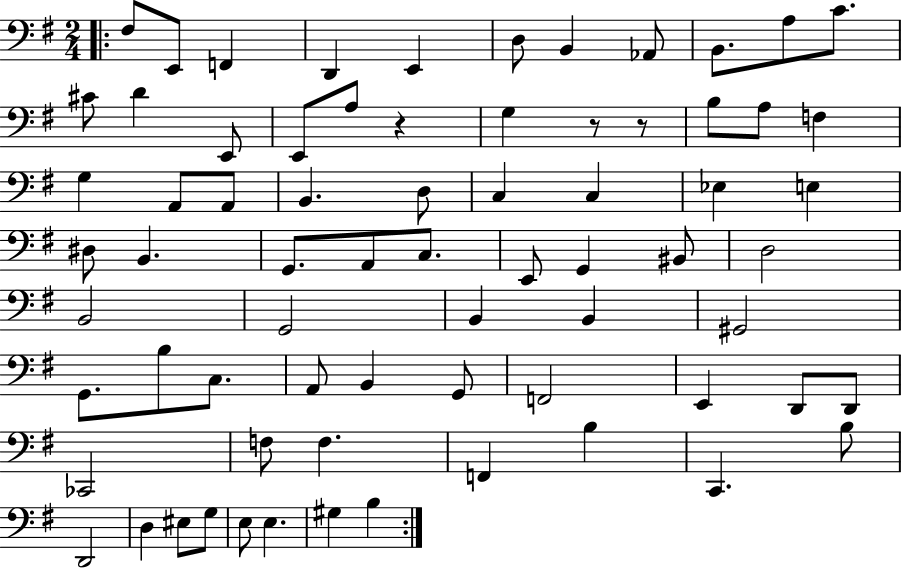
{
  \clef bass
  \numericTimeSignature
  \time 2/4
  \key g \major
  \repeat volta 2 { \bar ".|:" fis8 e,8 f,4 | d,4 e,4 | d8 b,4 aes,8 | b,8. a8 c'8. | \break cis'8 d'4 e,8 | e,8 a8 r4 | g4 r8 r8 | b8 a8 f4 | \break g4 a,8 a,8 | b,4. d8 | c4 c4 | ees4 e4 | \break dis8 b,4. | g,8. a,8 c8. | e,8 g,4 bis,8 | d2 | \break b,2 | g,2 | b,4 b,4 | gis,2 | \break g,8. b8 c8. | a,8 b,4 g,8 | f,2 | e,4 d,8 d,8 | \break ces,2 | f8 f4. | f,4 b4 | c,4. b8 | \break d,2 | d4 eis8 g8 | e8 e4. | gis4 b4 | \break }
}